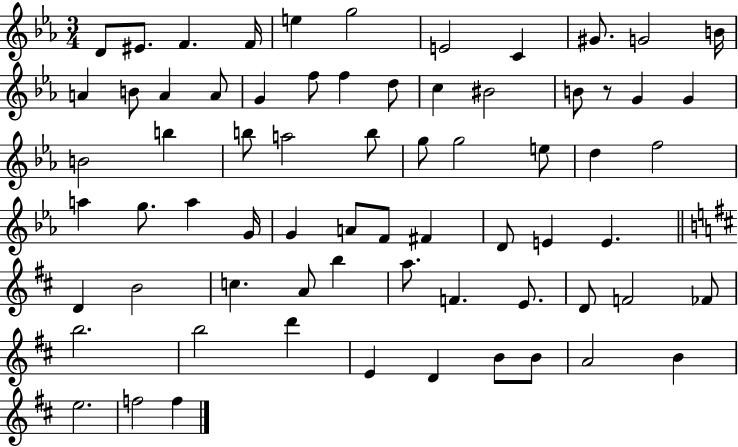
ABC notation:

X:1
T:
M:3/4
L:1/8
K:Eb
D ^E3/2 F3 F/2 | =e2 g4 | =E4 C2 | ^G3/2 =G4 =B/2 |
=A2 =B =A2 =A | G2 f f2 d | c2 ^B4 | =B z G2 G2 |
=B4 =b2 | =b =a4 =b | g g4 =e | d2 f4 |
=a2 g3/2 =a2 G/2 | G2 =A F ^F2 | D =E2 =E3 ||
K:Bm
D2 B4 | =c3 A b2 | a3/2 =F3 E3/2 | D =F4 _F |
b6 | b4 d'2 | E2 D2 B B | A4 B2 |
e6 | =f4 =f2 |]